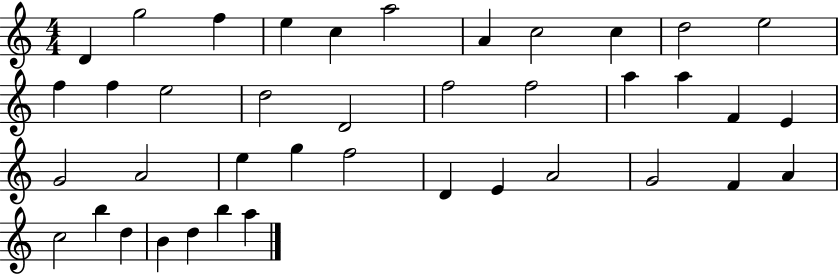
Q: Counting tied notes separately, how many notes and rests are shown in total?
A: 40